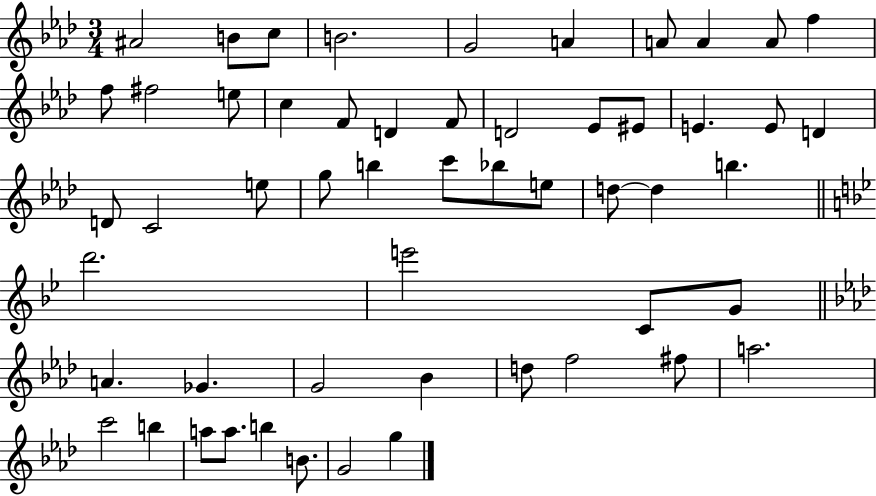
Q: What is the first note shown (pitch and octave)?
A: A#4